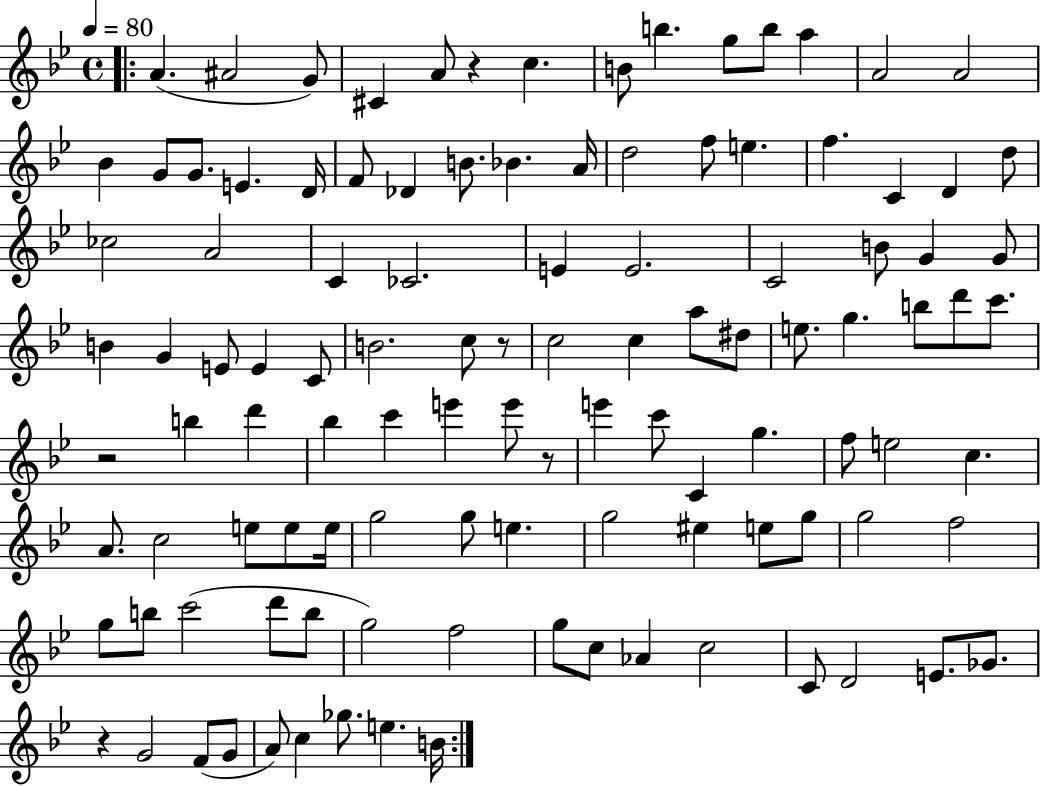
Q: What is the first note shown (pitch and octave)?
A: A4